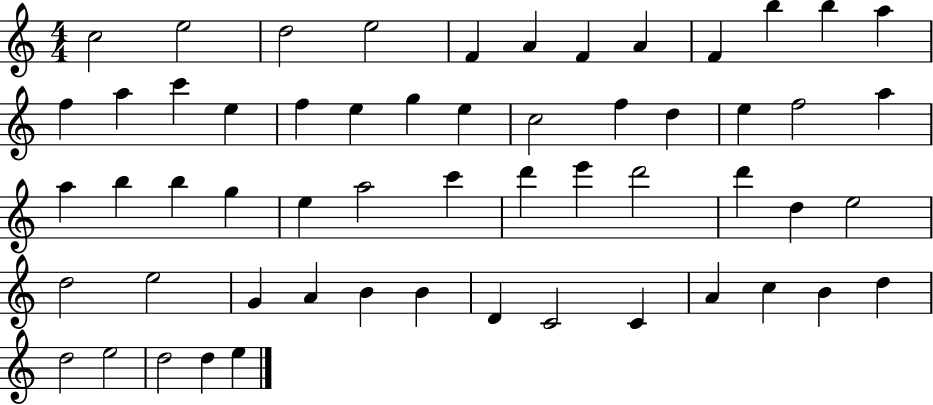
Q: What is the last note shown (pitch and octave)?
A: E5